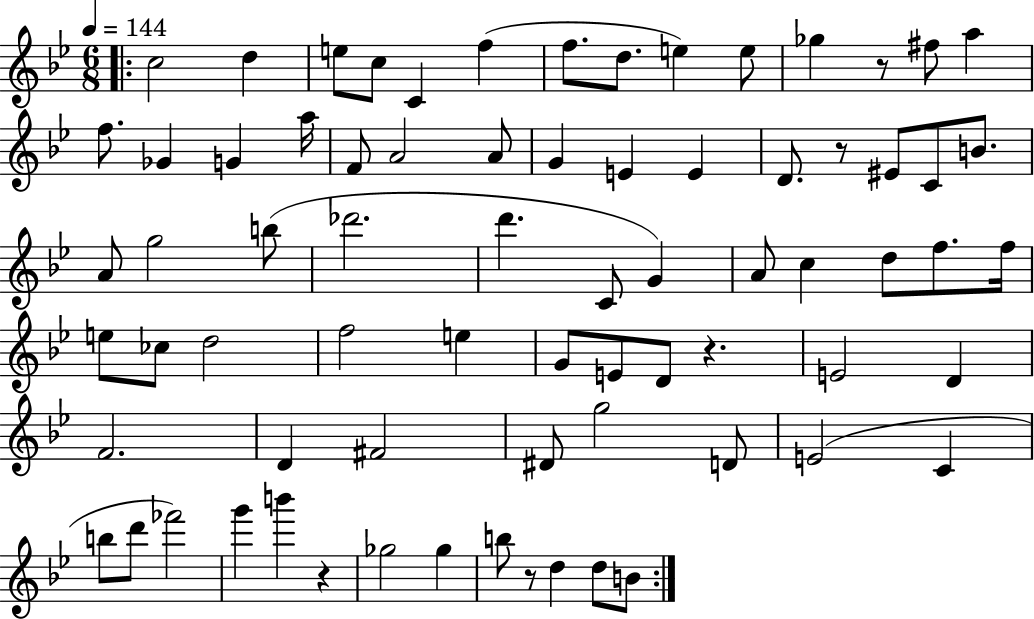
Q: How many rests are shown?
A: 5